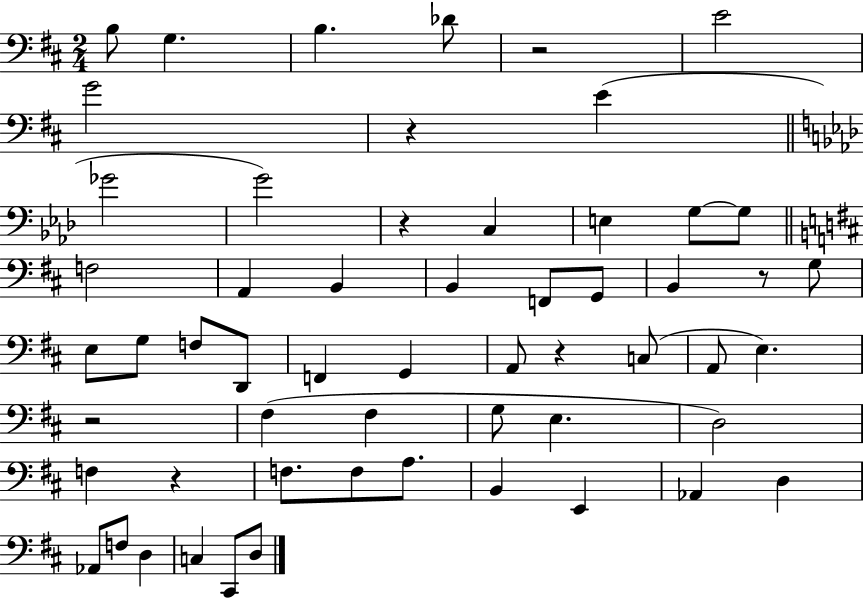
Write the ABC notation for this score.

X:1
T:
M:2/4
L:1/8
K:D clef=bass
B, G,3 | B,3 _D | z4 | E4 |
G4 | z2 (E2 ||
K:Ab clef=bass
_G4 | G4) | z2 C,2 | =E,2 G,- G, ||
K:Bm clef=bass
=F,4 | A,,2 B,,2 | B,,2 =F,, G,, | B,,2 z G, |
E, G, =F, D,, | =F,,2 G,,2 | A,, z2 (=C, | A,, E,3) |
z4 | (F,2 F,2 | G, E,3 | D,4) |
=F,2 z2 | =F,3/2 =F, A,3/2 | B,,2 E,,2 | _A,,2 D,2 |
_A,, =F, D,2 | =C,2 ^C,, D, |]